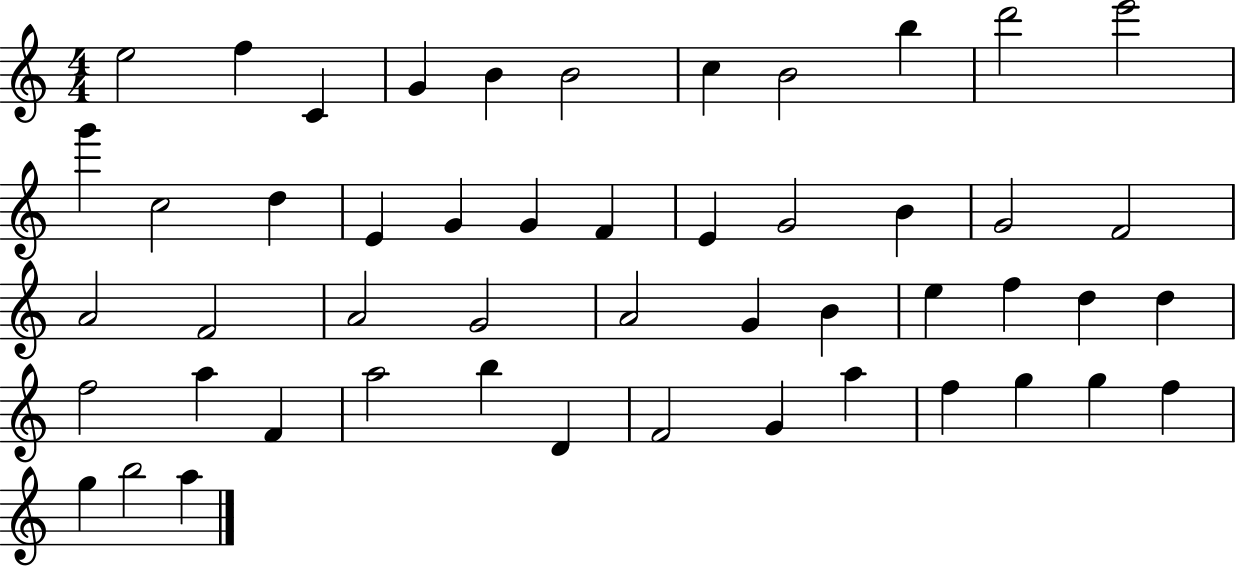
E5/h F5/q C4/q G4/q B4/q B4/h C5/q B4/h B5/q D6/h E6/h G6/q C5/h D5/q E4/q G4/q G4/q F4/q E4/q G4/h B4/q G4/h F4/h A4/h F4/h A4/h G4/h A4/h G4/q B4/q E5/q F5/q D5/q D5/q F5/h A5/q F4/q A5/h B5/q D4/q F4/h G4/q A5/q F5/q G5/q G5/q F5/q G5/q B5/h A5/q